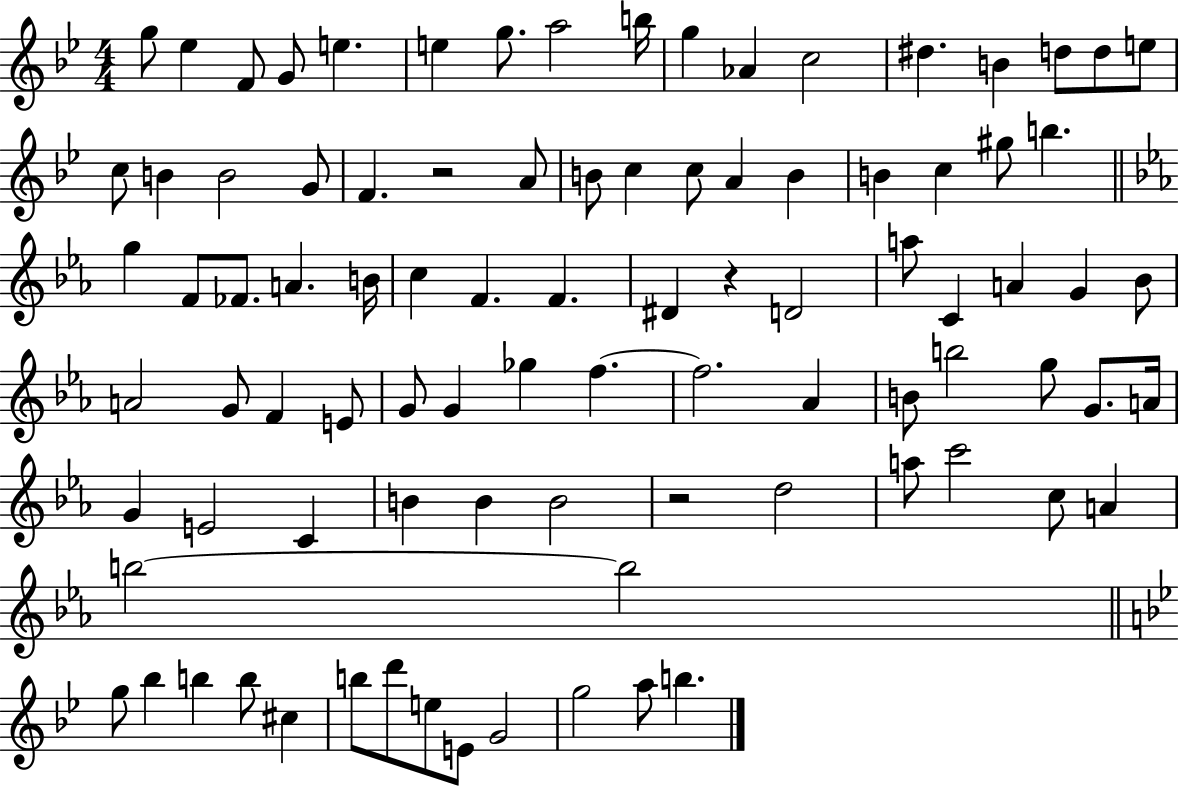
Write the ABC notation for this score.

X:1
T:
M:4/4
L:1/8
K:Bb
g e2 F G =e3 | =e2 g3/2 a4 =b/2 | g2 _A2 c4 | ^d3 =B2 =d =d =e |
c =B2 =B4 G | F3 z4 A | =B c2 c A2 =B2 | =B2 c2 ^g =b3 ||
K:Eb
g2 F _F3/2 =A3 =B/2 | c2 F3 F3 | ^D2 z2 =D4 | =a C2 =A2 G2 B |
=A4 G F2 =E | G G2 _g2 f3- | f6 A2 | =B =b4 g G3/2 =A/2 |
G2 =E4 C2 | =B2 =B2 =B4 | z4 d4 | =a c'4 c =A2 |
=b4- =b4 ||
K:Gm
g b2 =b2 =b ^c2 | =b d' =e =E G4 | g4 a =b3 |]